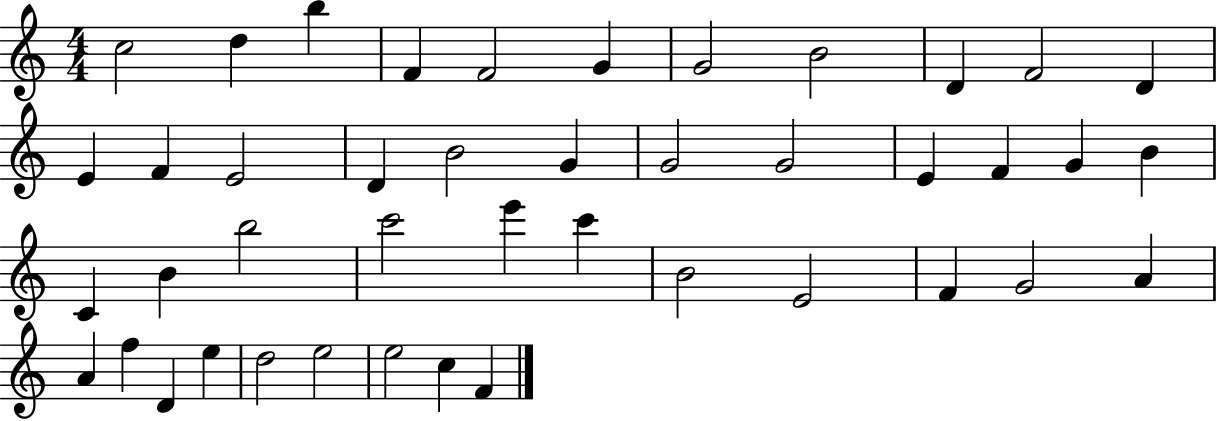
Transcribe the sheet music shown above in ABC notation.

X:1
T:
M:4/4
L:1/8
K:C
c4 d2 b2 | F2 F4 G2 | G4 B4 | D2 F4 D2 |
E2 F2 E4 | D2 B4 G2 | G4 G4 | E2 F2 G2 B2 |
C2 B2 b4 | c'4 e'2 c'2 | B4 E4 | F2 G4 A2 |
A2 f2 D2 e2 | d4 e4 | e4 c2 F2 |]